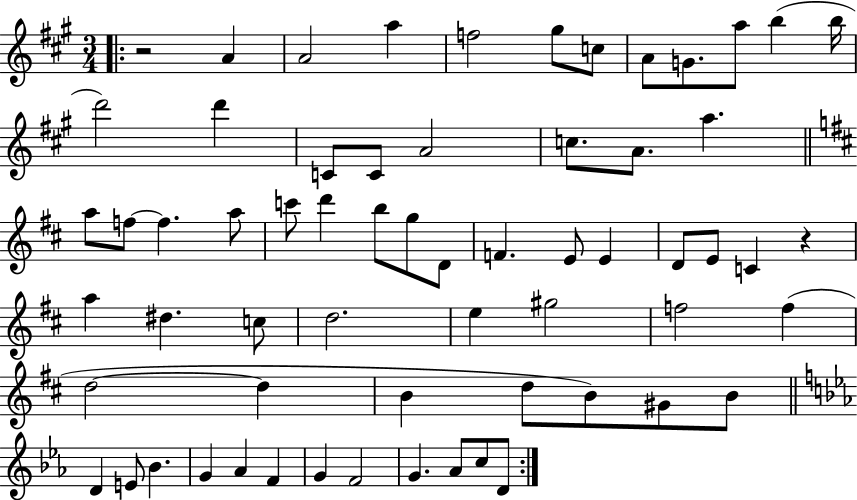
R/h A4/q A4/h A5/q F5/h G#5/e C5/e A4/e G4/e. A5/e B5/q B5/s D6/h D6/q C4/e C4/e A4/h C5/e. A4/e. A5/q. A5/e F5/e F5/q. A5/e C6/e D6/q B5/e G5/e D4/e F4/q. E4/e E4/q D4/e E4/e C4/q R/q A5/q D#5/q. C5/e D5/h. E5/q G#5/h F5/h F5/q D5/h D5/q B4/q D5/e B4/e G#4/e B4/e D4/q E4/e Bb4/q. G4/q Ab4/q F4/q G4/q F4/h G4/q. Ab4/e C5/e D4/e